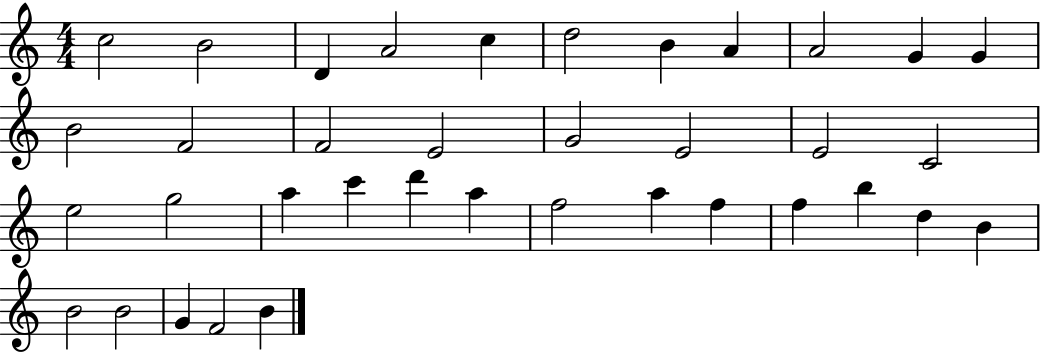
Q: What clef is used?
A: treble